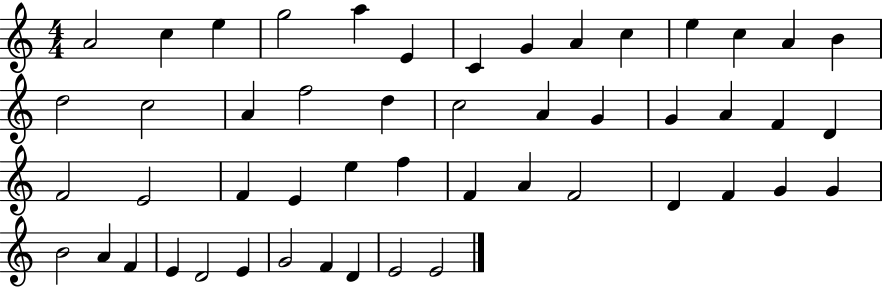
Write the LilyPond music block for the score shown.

{
  \clef treble
  \numericTimeSignature
  \time 4/4
  \key c \major
  a'2 c''4 e''4 | g''2 a''4 e'4 | c'4 g'4 a'4 c''4 | e''4 c''4 a'4 b'4 | \break d''2 c''2 | a'4 f''2 d''4 | c''2 a'4 g'4 | g'4 a'4 f'4 d'4 | \break f'2 e'2 | f'4 e'4 e''4 f''4 | f'4 a'4 f'2 | d'4 f'4 g'4 g'4 | \break b'2 a'4 f'4 | e'4 d'2 e'4 | g'2 f'4 d'4 | e'2 e'2 | \break \bar "|."
}